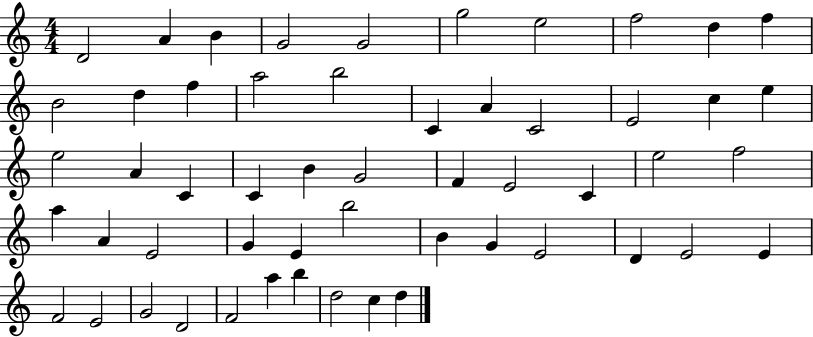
X:1
T:
M:4/4
L:1/8
K:C
D4 A2 B2 | G4 G4 | g4 e4 | f4 d2 f2 |
B4 d2 f2 | a4 b4 | C2 A2 C4 | E4 c2 e2 |
e4 A2 C2 | C2 B2 G4 | F2 E4 C2 | e4 f4 |
a2 A2 E4 | G2 E2 b4 | B2 G2 E4 | D2 E4 E2 |
F4 E4 | G4 D4 | F4 a2 b2 | d4 c2 d2 |]